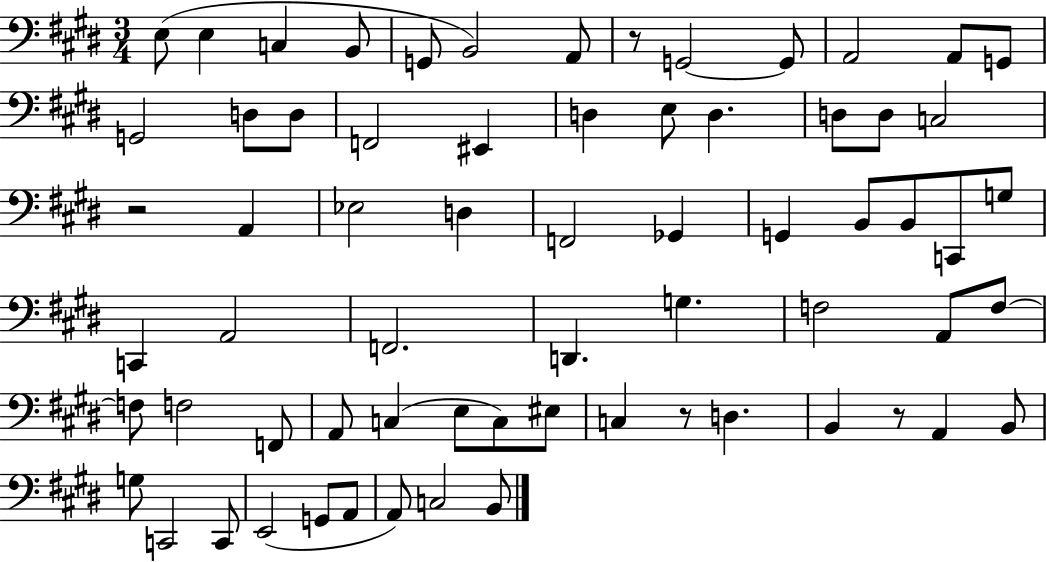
X:1
T:
M:3/4
L:1/8
K:E clef=bass
(E, E,2 =C,2 B,, | =G,, B,,4) A,, | z =G,,4- =G,, | A,,4 A,, =G,, |
=G,,4 =D, =D, | =F,,4 ^E,,2 | =D,2 E, =D,3 | =D, =D, =C,4 |
z4 A,,2 | _E,4 =D,2 | =F,,4 _G,,2 | =G,,2 B,, B,, =C,, =G, |
=C,,2 A,,4 | =F,,6 | =D,,3 =G,3 | =F,4 A,, =F,- |
=F, =F,4 =F,, | A,, (=C,2 E, =C,) ^E, | =C,2 z =D,3 | B,,2 z A,,2 B,, |
=G, =C,,4 =C,, | (E,,4 =G,, A,, | A,,) =C,4 B,, |]